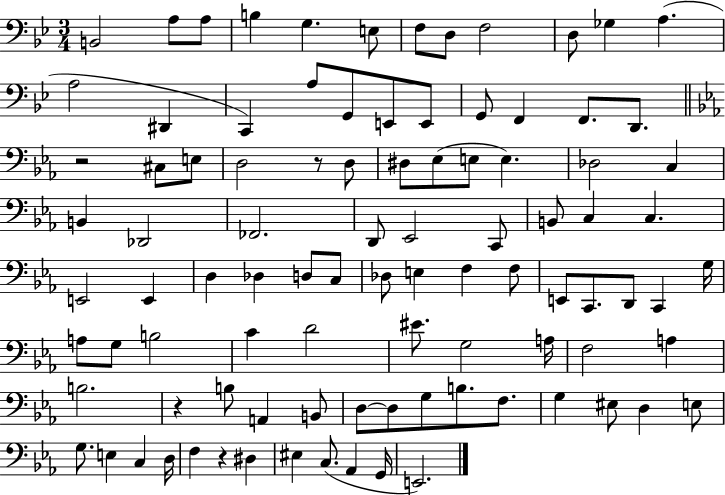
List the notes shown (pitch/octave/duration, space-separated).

B2/h A3/e A3/e B3/q G3/q. E3/e F3/e D3/e F3/h D3/e Gb3/q A3/q. A3/h D#2/q C2/q A3/e G2/e E2/e E2/e G2/e F2/q F2/e. D2/e. R/h C#3/e E3/e D3/h R/e D3/e D#3/e Eb3/e E3/e E3/q. Db3/h C3/q B2/q Db2/h Fb2/h. D2/e Eb2/h C2/e B2/e C3/q C3/q. E2/h E2/q D3/q Db3/q D3/e C3/e Db3/e E3/q F3/q F3/e E2/e C2/e. D2/e C2/q G3/s A3/e G3/e B3/h C4/q D4/h E#4/e. G3/h A3/s F3/h A3/q B3/h. R/q B3/e A2/q B2/e D3/e D3/e G3/e B3/e. F3/e. G3/q E#3/e D3/q E3/e G3/e. E3/q C3/q D3/s F3/q R/q D#3/q E#3/q C3/e. Ab2/q G2/s E2/h.